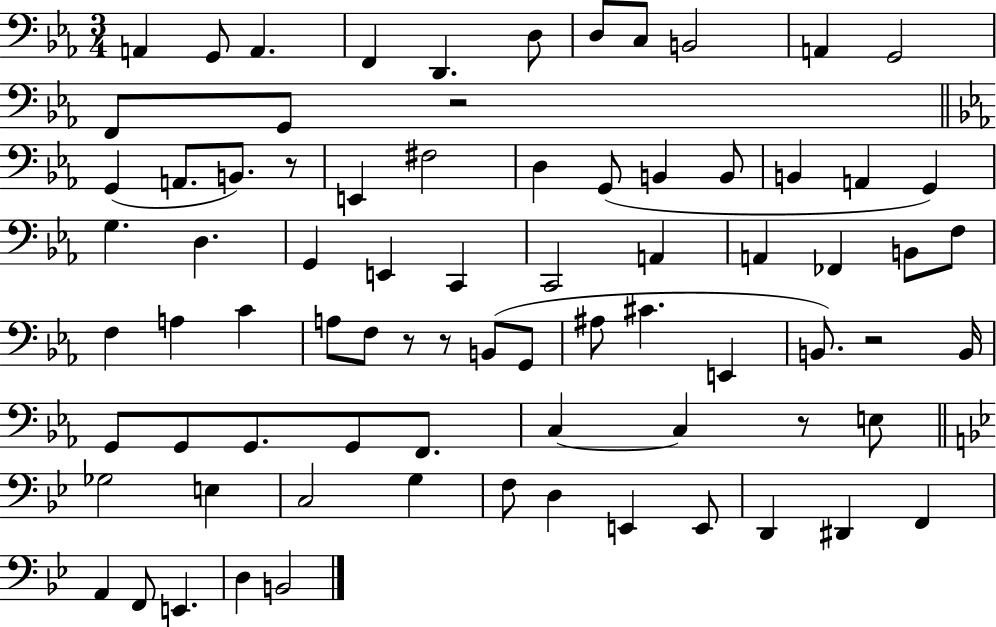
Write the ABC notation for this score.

X:1
T:
M:3/4
L:1/8
K:Eb clef=bass
=A,,2 G,, =A,,3 | F,,2 D,,3 D, | D, C, =B,,4 | =A,,2 G,,4 |
F,, G,, z4 ||
K:Cm clef=bass
(G,,2 =A,,3/2 =B,,3/2) z | =E,,2 ^F,4 | D,2 (G,, =B,,2 =B,, | =B,,2 =A,,2 G,,2) |
G,3 D,3 | G,,2 =E,,2 C,,2 | C,,4 =A,,2 | =A,,2 _F,,2 =B,, =F, |
F,2 =A,2 C2 | =A, F, z z (=B,, G,, | ^A, ^C3 =E,,2 | =B,,3/2) z4 =B,,/2 |
G,, G,, G,,3/2 G,, F,,3/2 | C,2- C,2 z =E, ||
K:Bb clef=bass
_G,4 =E,2 | C,4 G,2 | F, D,2 =E,,2 =E,, | D,,2 ^D,,2 F,,2 |
A,,2 F,, =E,,3 | D,2 =B,,4 |]